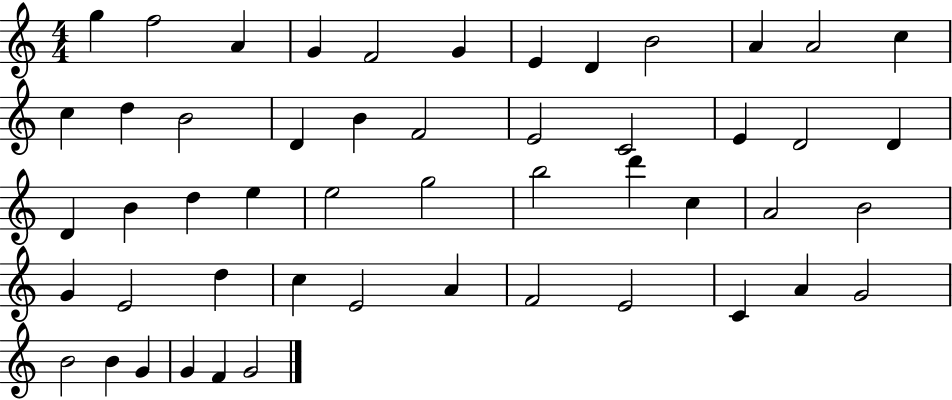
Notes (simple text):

G5/q F5/h A4/q G4/q F4/h G4/q E4/q D4/q B4/h A4/q A4/h C5/q C5/q D5/q B4/h D4/q B4/q F4/h E4/h C4/h E4/q D4/h D4/q D4/q B4/q D5/q E5/q E5/h G5/h B5/h D6/q C5/q A4/h B4/h G4/q E4/h D5/q C5/q E4/h A4/q F4/h E4/h C4/q A4/q G4/h B4/h B4/q G4/q G4/q F4/q G4/h